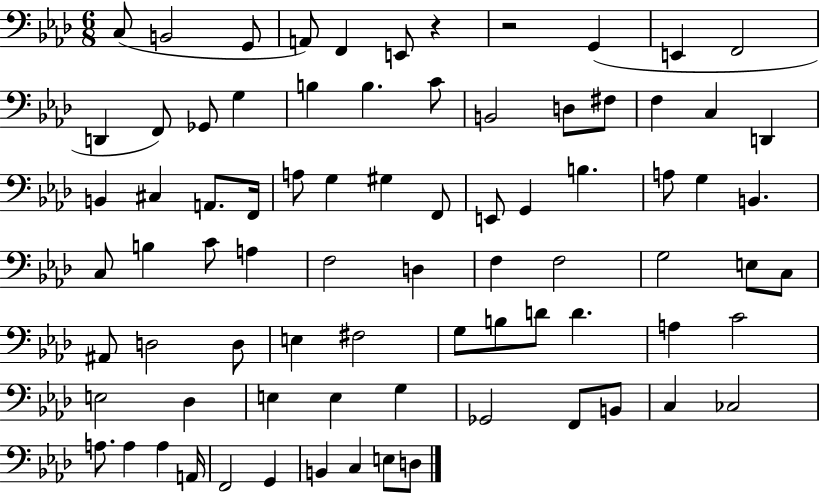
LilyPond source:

{
  \clef bass
  \numericTimeSignature
  \time 6/8
  \key aes \major
  c8( b,2 g,8 | a,8) f,4 e,8 r4 | r2 g,4( | e,4 f,2 | \break d,4 f,8) ges,8 g4 | b4 b4. c'8 | b,2 d8 fis8 | f4 c4 d,4 | \break b,4 cis4 a,8. f,16 | a8 g4 gis4 f,8 | e,8 g,4 b4. | a8 g4 b,4. | \break c8 b4 c'8 a4 | f2 d4 | f4 f2 | g2 e8 c8 | \break ais,8 d2 d8 | e4 fis2 | g8 b8 d'8 d'4. | a4 c'2 | \break e2 des4 | e4 e4 g4 | ges,2 f,8 b,8 | c4 ces2 | \break a8. a4 a4 a,16 | f,2 g,4 | b,4 c4 e8 d8 | \bar "|."
}